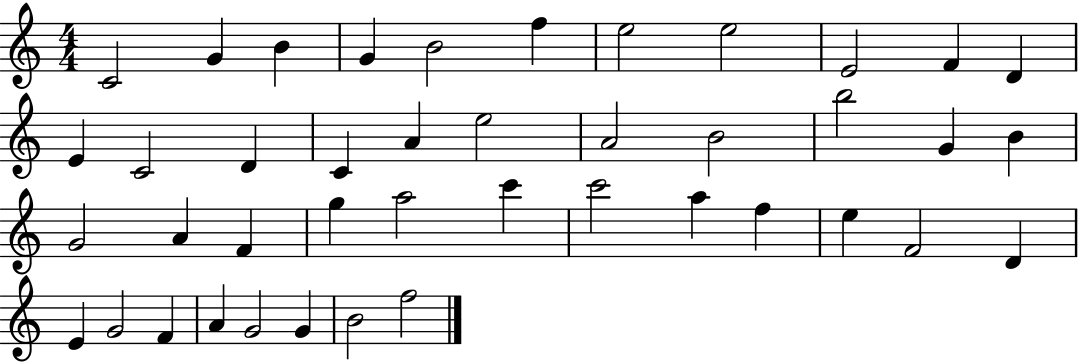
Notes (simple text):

C4/h G4/q B4/q G4/q B4/h F5/q E5/h E5/h E4/h F4/q D4/q E4/q C4/h D4/q C4/q A4/q E5/h A4/h B4/h B5/h G4/q B4/q G4/h A4/q F4/q G5/q A5/h C6/q C6/h A5/q F5/q E5/q F4/h D4/q E4/q G4/h F4/q A4/q G4/h G4/q B4/h F5/h